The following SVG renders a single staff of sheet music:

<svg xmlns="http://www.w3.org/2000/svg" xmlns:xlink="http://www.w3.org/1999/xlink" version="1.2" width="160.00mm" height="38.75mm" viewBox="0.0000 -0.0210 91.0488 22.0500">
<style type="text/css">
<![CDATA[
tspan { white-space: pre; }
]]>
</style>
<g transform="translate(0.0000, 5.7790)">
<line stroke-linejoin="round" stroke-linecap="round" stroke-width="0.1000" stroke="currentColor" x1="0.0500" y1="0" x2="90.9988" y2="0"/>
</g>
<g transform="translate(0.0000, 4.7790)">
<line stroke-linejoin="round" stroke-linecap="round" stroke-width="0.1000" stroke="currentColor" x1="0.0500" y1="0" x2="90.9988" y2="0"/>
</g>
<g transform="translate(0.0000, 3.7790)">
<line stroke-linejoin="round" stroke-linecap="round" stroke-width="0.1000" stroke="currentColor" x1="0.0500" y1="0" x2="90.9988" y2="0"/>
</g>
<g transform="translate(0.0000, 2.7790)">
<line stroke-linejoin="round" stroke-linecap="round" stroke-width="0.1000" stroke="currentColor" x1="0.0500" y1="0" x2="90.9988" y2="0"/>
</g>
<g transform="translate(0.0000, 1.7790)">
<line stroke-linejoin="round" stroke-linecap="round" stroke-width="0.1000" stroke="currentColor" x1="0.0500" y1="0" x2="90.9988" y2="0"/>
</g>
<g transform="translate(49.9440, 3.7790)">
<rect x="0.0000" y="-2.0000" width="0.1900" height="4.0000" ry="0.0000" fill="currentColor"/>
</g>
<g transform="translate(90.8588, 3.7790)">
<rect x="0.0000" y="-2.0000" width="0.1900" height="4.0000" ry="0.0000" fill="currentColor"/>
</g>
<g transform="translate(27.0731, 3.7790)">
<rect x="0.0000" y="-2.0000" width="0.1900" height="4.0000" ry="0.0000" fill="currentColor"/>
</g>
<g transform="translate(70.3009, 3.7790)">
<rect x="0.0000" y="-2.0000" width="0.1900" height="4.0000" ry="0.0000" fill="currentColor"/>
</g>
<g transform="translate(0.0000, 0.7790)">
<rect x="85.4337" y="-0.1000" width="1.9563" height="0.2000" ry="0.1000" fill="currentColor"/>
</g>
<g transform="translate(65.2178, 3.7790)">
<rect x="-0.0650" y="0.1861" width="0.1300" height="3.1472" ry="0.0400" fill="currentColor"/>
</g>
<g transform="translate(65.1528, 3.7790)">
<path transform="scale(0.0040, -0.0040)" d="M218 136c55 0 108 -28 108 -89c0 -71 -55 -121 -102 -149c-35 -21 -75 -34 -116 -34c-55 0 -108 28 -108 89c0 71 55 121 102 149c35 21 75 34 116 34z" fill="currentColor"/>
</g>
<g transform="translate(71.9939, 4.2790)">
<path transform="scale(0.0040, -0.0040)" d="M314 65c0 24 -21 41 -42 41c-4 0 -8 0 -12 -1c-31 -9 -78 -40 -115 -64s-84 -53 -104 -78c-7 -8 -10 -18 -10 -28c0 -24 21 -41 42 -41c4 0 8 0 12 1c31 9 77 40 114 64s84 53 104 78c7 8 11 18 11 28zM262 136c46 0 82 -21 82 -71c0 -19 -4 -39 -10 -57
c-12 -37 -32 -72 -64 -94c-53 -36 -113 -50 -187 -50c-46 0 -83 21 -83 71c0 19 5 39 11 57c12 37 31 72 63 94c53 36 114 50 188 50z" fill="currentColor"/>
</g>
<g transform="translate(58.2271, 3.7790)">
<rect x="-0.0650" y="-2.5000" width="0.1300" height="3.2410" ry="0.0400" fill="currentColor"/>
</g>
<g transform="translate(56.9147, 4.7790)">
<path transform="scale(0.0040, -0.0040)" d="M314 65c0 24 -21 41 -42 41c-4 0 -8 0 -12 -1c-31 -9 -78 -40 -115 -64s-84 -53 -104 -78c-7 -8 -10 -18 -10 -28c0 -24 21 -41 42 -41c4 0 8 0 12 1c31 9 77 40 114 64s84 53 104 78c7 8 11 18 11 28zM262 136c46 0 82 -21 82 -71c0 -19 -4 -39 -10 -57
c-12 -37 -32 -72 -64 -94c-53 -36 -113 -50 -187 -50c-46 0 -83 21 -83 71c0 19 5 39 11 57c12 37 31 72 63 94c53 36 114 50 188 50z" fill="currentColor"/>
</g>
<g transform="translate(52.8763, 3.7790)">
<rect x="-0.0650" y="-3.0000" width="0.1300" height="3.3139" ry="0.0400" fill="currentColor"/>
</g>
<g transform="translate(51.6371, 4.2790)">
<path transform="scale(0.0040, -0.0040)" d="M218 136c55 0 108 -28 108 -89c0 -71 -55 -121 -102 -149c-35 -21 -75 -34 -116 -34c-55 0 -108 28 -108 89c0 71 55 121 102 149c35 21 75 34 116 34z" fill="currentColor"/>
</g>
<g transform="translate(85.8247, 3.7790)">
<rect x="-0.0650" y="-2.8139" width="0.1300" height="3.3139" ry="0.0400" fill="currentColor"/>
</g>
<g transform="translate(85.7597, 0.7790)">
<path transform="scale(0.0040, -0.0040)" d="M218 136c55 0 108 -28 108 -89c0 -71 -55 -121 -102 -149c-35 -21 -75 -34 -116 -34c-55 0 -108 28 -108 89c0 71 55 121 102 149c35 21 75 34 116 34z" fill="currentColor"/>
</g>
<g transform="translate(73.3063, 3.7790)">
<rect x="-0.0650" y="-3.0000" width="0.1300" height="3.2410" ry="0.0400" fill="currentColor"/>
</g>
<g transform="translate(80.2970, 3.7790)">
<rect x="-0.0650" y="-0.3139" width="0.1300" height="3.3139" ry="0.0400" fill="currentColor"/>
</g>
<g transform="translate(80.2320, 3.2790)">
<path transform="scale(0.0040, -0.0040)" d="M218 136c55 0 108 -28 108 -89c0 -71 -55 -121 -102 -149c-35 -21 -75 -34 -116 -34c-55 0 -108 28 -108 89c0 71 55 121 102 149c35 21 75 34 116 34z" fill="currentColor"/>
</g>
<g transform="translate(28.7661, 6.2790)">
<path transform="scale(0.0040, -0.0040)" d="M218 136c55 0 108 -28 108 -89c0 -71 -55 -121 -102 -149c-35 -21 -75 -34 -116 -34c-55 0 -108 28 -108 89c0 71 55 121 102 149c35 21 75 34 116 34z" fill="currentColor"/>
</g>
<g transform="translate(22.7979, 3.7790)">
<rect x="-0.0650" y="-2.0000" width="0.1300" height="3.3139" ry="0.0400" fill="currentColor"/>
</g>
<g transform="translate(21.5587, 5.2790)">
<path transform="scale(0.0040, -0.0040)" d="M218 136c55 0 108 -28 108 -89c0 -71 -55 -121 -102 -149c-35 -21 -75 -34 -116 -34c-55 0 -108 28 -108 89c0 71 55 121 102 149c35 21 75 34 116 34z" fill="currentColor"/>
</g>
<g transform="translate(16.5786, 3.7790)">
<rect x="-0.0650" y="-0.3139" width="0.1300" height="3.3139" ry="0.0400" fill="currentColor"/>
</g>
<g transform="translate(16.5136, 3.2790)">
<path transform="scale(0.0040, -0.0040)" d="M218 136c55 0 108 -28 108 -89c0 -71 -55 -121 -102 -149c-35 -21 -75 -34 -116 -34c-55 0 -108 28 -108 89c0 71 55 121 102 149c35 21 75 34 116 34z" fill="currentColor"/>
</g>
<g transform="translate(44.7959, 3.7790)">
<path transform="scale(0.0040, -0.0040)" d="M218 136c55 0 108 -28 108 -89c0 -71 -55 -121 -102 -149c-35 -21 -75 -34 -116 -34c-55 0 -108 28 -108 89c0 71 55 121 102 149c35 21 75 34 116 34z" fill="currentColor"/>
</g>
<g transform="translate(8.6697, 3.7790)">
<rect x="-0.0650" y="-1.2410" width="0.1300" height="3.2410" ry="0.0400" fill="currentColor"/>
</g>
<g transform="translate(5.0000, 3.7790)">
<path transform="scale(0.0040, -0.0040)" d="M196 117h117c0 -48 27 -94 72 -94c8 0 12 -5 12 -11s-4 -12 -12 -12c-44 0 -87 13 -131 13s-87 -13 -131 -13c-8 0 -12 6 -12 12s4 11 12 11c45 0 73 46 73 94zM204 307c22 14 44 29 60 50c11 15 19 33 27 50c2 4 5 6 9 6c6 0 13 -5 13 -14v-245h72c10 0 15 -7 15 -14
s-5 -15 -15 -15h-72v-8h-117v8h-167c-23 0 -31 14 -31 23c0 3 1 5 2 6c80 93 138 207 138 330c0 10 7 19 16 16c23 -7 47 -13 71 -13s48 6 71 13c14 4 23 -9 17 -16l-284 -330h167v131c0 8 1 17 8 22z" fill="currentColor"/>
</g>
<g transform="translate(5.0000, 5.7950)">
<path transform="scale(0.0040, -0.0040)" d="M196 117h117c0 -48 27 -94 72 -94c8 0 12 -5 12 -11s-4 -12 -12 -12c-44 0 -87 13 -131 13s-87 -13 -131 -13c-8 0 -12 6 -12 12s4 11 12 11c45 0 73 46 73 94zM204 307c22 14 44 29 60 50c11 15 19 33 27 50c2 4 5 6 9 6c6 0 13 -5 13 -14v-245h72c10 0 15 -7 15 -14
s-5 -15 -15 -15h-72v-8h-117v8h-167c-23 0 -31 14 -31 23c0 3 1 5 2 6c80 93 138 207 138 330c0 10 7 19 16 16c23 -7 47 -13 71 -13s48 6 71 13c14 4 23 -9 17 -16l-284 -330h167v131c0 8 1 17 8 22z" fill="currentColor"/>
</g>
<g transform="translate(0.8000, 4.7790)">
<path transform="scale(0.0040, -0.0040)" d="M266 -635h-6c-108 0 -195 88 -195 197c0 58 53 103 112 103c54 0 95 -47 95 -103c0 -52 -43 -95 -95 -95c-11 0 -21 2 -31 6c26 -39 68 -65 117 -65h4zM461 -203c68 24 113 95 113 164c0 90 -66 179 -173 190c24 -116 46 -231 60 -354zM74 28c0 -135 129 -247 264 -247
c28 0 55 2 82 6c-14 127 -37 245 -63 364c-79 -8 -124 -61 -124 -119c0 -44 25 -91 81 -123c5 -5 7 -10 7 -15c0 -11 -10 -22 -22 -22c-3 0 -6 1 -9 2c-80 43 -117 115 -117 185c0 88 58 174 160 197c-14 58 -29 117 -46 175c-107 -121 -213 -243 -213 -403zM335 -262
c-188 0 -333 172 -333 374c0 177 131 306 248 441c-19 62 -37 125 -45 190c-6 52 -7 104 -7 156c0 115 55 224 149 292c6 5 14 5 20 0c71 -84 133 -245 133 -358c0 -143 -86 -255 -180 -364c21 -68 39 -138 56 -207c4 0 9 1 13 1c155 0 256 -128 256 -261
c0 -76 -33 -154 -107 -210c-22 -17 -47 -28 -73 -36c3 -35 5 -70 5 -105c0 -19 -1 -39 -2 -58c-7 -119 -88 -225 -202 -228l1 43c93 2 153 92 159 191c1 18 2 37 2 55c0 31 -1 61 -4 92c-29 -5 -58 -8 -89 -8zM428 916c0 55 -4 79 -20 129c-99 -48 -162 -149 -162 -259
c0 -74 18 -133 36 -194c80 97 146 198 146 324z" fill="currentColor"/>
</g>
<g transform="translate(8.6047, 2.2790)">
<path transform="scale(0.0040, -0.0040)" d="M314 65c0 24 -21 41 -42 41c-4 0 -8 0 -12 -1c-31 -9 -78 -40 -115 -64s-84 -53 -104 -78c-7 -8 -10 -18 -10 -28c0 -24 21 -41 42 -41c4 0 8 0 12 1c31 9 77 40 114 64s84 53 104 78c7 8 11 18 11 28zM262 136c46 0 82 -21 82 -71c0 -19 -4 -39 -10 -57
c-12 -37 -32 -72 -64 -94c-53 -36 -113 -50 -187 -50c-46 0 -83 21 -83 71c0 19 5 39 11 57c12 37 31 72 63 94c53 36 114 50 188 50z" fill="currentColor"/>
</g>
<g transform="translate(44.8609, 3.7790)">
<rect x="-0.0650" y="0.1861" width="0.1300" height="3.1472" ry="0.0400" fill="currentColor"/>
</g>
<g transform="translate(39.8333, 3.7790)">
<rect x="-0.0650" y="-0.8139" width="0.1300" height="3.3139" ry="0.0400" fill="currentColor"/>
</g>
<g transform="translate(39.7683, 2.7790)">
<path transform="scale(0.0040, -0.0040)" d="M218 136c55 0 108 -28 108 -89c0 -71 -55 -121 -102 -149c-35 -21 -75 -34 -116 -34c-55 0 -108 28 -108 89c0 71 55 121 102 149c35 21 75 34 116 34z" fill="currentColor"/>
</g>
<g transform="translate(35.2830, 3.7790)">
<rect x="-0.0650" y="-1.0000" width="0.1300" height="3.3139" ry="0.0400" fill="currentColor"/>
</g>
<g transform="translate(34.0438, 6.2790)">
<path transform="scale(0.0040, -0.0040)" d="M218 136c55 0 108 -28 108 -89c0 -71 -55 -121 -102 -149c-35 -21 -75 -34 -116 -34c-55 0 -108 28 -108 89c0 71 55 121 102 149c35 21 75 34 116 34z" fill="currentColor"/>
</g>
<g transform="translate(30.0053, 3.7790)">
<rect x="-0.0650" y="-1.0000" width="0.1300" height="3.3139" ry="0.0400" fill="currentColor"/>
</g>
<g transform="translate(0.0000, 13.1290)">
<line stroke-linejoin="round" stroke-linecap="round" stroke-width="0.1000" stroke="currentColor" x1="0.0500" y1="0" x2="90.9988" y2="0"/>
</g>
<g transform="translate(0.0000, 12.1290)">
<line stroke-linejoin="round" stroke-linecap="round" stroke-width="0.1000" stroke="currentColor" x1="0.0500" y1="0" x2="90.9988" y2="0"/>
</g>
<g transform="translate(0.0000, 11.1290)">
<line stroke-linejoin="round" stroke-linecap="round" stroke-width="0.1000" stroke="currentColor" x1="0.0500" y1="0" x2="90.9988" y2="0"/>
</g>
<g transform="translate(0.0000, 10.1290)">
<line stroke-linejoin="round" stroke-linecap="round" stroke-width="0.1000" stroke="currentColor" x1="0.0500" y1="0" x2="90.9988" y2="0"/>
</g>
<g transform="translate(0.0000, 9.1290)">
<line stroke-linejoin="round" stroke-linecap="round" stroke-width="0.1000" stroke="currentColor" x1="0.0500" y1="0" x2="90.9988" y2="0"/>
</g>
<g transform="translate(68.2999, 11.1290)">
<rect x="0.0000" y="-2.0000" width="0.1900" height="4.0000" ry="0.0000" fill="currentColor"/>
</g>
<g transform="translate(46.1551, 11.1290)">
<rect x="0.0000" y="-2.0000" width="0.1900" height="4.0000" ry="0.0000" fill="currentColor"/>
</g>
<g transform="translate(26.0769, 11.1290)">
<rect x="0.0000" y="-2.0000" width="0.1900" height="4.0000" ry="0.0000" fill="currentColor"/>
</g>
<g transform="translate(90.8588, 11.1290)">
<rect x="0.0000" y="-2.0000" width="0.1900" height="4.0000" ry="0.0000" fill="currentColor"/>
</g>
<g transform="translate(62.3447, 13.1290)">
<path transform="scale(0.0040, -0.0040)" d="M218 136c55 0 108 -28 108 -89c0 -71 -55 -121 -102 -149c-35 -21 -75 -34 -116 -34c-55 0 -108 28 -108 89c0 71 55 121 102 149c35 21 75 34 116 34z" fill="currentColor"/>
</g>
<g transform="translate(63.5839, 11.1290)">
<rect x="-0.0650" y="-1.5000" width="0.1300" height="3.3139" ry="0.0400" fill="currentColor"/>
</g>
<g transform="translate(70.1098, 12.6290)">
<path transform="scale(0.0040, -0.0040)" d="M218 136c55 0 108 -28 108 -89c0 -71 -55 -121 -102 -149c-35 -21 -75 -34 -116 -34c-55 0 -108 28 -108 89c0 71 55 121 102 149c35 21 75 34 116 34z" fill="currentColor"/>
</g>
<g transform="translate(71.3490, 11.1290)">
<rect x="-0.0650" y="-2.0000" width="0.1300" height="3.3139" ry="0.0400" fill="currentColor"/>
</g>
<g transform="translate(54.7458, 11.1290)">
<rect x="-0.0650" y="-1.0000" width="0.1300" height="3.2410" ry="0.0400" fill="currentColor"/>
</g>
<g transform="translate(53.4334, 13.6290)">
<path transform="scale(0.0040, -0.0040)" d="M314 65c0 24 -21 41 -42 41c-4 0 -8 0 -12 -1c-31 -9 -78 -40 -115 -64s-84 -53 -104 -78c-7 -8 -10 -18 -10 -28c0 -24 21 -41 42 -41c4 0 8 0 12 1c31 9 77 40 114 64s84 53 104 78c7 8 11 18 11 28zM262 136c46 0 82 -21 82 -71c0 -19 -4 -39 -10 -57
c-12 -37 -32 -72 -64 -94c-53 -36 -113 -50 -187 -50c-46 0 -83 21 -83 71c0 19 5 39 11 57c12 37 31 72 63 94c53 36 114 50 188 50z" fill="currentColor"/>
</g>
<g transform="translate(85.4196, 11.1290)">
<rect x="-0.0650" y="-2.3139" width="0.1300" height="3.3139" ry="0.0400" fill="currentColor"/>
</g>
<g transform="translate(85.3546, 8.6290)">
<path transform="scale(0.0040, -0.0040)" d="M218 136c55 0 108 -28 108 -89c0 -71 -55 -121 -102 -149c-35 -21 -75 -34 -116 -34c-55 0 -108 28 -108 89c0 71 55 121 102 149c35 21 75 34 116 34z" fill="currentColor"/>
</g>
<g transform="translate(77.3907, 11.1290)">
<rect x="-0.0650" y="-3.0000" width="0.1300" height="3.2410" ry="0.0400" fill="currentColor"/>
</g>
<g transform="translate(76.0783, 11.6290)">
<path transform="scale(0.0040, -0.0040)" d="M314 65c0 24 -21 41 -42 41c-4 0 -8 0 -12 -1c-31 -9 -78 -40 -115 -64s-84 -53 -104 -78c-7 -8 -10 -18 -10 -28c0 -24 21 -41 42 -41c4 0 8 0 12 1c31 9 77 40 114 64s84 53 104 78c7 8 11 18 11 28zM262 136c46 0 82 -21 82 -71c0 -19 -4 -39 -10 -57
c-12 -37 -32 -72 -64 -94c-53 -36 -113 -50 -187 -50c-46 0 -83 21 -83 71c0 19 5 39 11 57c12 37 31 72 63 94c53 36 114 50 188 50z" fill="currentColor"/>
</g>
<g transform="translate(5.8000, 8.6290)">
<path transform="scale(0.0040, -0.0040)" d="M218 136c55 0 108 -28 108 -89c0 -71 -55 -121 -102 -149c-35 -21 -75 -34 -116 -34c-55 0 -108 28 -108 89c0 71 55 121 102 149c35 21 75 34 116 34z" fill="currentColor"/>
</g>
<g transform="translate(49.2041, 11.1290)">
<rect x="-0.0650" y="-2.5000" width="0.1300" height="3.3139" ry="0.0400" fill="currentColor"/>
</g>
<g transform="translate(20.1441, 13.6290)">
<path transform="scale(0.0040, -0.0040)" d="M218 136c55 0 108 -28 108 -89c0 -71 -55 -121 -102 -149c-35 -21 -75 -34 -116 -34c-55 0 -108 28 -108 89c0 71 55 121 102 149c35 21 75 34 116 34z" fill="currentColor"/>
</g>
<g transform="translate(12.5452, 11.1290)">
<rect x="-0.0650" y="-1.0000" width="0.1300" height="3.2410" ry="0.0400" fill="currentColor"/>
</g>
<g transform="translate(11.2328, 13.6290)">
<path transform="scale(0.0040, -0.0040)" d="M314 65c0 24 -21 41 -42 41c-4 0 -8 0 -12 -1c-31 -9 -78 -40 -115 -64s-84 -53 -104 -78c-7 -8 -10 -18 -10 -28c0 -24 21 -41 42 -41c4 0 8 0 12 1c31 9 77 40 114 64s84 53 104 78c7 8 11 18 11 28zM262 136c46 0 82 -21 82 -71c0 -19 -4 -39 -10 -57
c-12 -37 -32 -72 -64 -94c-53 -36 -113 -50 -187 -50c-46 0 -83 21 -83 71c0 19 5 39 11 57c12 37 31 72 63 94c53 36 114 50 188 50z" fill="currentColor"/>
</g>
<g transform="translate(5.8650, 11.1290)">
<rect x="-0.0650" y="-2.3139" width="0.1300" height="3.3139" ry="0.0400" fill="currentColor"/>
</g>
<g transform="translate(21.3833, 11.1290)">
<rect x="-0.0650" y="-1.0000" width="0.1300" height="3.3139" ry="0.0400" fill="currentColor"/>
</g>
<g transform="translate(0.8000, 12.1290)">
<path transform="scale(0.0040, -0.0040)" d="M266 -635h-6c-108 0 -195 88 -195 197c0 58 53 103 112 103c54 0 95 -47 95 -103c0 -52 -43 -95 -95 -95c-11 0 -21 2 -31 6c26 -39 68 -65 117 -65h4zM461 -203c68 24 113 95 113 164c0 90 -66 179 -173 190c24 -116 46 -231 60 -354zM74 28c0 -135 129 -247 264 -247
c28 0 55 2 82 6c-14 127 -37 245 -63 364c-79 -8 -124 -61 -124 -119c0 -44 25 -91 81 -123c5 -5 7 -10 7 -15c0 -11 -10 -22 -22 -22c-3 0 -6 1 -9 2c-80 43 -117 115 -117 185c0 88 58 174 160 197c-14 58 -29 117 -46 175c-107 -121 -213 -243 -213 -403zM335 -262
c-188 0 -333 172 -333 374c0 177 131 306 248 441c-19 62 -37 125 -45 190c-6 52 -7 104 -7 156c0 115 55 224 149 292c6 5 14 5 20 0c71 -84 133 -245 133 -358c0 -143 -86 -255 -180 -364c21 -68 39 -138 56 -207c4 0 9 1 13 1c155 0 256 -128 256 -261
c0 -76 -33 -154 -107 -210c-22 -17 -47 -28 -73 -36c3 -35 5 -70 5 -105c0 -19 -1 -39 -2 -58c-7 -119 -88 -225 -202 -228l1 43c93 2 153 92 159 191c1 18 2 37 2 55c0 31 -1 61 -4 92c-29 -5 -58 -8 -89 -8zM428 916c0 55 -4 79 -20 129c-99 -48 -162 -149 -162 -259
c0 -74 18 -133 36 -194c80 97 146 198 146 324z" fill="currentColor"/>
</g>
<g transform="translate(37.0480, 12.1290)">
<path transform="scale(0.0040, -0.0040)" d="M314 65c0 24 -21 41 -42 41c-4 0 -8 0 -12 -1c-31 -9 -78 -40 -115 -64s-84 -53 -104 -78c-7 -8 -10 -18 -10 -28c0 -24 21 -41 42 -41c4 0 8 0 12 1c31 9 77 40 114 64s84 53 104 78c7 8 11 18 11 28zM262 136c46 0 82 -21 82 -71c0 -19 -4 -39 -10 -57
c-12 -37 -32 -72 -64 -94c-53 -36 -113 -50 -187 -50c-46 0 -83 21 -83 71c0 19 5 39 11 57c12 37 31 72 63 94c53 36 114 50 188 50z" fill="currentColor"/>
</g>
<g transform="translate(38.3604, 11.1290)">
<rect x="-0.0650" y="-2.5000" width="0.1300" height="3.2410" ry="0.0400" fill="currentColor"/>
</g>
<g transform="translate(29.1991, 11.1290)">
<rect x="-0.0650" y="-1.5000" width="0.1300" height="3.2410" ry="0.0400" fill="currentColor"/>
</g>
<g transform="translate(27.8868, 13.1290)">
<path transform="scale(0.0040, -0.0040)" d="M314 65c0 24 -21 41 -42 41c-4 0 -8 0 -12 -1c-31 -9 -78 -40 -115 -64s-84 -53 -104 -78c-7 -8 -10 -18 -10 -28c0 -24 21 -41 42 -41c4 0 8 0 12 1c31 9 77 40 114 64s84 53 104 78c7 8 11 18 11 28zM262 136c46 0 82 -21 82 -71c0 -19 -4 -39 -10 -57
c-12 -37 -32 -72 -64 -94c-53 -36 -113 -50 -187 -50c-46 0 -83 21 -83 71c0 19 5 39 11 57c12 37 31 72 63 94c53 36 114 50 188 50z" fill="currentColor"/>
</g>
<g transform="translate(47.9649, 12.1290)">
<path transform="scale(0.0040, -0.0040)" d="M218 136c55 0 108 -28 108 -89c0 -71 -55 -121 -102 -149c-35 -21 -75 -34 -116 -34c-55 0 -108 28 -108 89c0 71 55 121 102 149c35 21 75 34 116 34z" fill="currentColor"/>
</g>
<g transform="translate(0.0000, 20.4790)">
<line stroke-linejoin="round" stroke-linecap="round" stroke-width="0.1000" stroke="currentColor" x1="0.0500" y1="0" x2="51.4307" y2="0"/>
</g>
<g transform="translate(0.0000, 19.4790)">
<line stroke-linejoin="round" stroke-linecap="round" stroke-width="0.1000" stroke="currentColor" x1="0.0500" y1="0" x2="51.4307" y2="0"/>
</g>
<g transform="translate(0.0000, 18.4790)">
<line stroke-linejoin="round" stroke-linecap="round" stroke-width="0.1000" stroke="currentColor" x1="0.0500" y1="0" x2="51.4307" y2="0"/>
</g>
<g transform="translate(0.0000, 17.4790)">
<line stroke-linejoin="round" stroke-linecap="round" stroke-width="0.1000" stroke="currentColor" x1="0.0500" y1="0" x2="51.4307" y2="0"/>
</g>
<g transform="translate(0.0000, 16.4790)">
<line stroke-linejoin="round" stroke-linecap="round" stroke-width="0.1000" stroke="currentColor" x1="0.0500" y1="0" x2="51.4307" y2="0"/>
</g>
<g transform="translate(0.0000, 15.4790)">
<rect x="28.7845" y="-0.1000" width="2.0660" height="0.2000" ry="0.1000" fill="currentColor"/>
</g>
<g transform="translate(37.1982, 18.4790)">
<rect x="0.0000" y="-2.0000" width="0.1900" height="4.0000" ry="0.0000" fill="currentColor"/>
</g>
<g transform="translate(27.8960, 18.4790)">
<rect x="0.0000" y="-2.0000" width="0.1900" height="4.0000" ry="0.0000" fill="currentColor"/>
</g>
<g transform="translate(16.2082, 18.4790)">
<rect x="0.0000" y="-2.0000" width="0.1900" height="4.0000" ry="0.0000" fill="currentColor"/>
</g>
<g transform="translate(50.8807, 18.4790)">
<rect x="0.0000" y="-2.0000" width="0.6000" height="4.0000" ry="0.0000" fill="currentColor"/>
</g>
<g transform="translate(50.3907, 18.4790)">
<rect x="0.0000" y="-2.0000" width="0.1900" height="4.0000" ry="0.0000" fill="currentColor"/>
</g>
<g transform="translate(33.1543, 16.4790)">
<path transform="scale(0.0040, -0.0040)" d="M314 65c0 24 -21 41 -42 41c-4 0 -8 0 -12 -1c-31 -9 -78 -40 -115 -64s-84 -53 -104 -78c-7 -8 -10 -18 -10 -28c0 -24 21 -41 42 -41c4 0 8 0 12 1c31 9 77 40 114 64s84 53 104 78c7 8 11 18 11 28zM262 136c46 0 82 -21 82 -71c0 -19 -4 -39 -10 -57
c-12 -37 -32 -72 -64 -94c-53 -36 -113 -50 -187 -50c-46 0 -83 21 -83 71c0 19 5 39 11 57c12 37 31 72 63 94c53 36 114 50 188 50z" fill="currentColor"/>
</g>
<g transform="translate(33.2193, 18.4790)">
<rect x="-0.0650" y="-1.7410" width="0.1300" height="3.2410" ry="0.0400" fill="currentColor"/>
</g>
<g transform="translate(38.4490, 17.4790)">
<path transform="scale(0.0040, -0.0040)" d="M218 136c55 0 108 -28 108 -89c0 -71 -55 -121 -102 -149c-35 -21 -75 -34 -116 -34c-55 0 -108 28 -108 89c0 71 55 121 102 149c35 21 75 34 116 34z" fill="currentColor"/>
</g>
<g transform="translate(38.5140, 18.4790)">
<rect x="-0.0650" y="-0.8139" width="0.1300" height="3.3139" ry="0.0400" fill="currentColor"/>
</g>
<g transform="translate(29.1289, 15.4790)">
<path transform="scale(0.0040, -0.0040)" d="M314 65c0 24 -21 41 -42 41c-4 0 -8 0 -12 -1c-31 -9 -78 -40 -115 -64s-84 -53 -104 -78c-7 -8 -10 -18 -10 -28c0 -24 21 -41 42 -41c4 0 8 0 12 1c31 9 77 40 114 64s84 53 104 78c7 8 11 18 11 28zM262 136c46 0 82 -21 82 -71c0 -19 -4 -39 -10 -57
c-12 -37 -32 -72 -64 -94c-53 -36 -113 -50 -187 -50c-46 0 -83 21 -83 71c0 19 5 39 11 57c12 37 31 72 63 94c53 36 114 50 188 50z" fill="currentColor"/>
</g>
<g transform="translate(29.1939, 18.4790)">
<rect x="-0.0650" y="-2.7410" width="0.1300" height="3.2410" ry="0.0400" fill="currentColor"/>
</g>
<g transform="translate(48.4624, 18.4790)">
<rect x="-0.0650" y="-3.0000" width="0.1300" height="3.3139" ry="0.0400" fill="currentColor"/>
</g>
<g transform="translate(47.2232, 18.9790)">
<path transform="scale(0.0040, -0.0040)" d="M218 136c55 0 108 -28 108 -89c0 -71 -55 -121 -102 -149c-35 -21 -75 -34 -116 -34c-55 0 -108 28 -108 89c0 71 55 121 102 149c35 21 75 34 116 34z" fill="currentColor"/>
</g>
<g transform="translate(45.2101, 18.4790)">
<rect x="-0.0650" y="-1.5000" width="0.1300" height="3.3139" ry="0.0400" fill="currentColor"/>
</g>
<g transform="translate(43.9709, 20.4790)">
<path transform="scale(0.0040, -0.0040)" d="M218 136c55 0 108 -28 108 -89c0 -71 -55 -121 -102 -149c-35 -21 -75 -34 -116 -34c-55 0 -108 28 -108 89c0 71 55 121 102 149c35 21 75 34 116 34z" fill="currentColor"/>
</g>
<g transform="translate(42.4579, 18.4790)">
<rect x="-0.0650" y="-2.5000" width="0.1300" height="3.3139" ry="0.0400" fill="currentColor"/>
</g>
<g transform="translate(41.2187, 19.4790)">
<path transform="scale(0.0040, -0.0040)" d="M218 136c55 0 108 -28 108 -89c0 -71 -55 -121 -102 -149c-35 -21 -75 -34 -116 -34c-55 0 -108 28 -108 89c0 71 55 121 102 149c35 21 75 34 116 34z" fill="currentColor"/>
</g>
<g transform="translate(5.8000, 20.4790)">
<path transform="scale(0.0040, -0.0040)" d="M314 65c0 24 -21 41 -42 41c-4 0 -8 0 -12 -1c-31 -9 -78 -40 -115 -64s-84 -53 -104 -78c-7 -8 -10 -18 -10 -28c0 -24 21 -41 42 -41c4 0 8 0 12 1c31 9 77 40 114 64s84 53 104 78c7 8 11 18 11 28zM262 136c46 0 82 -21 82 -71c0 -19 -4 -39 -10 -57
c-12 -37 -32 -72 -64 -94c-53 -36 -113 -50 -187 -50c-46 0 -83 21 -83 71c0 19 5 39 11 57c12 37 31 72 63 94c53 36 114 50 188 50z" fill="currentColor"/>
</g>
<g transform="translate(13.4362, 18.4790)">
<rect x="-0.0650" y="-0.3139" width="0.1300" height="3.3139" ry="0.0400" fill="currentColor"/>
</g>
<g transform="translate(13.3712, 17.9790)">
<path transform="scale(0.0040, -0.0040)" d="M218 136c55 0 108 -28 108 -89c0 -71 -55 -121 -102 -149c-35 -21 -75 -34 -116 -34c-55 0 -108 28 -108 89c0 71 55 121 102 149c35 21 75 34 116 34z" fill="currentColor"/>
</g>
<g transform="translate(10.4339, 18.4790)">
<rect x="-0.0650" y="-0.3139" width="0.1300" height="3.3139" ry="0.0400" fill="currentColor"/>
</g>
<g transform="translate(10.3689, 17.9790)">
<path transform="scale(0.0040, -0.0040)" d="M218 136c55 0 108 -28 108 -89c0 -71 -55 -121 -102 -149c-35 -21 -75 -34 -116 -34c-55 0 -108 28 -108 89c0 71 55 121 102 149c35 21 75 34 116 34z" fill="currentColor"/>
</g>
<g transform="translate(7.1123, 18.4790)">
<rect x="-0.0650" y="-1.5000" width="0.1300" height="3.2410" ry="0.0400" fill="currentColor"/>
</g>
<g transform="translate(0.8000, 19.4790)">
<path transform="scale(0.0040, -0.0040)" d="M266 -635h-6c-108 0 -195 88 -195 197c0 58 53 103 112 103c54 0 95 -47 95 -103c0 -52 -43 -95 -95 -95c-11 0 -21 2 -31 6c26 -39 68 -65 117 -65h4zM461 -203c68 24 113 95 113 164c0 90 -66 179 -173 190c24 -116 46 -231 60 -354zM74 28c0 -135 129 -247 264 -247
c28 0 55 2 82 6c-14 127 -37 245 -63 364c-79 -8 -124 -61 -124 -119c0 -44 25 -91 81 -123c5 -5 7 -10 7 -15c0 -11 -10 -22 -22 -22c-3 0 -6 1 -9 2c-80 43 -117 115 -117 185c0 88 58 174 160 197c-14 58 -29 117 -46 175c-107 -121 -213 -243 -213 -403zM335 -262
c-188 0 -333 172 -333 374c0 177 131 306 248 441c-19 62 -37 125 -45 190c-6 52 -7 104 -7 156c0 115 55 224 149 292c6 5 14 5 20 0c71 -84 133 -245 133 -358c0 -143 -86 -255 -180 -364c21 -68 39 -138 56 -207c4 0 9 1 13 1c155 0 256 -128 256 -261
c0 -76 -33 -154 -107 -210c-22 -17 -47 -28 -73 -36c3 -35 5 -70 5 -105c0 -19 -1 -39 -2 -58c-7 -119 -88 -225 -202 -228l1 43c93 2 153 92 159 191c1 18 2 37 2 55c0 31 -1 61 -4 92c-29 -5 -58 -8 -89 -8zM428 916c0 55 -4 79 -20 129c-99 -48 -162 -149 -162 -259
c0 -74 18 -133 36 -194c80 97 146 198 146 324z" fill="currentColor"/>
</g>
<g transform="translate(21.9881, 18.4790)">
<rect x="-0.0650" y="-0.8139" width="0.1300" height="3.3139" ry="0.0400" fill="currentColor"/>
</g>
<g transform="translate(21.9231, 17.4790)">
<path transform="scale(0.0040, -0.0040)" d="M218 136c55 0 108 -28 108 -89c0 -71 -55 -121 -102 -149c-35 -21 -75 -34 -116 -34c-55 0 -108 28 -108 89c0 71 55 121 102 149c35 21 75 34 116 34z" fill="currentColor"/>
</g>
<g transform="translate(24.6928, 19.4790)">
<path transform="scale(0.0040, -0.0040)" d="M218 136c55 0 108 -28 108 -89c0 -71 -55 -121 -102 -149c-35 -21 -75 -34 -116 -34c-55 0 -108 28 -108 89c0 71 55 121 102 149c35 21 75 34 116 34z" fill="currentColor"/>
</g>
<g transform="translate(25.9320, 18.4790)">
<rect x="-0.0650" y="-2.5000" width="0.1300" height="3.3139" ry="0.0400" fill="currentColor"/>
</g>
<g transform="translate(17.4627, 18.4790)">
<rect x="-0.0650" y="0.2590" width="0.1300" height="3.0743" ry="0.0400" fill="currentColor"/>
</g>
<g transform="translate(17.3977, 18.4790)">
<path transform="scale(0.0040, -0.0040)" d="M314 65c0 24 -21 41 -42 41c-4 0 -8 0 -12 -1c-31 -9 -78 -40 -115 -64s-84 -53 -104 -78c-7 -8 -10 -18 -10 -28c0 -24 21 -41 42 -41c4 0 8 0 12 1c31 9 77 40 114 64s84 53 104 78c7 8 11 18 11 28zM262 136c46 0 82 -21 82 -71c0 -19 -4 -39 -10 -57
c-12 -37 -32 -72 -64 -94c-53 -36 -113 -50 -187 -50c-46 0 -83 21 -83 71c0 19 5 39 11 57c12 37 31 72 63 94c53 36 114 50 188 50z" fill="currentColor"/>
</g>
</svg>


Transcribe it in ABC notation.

X:1
T:
M:4/4
L:1/8
K:C
e4 c2 F2 | D2 D2 d2 B2 | A2 G4 B2 | A4 c2 a2 |
g2 D4 D2 | E4 G4 | G2 D4 E2 | F2 A4 g2 |
E4 c2 c2 | B4 d2 G2 | a4 f4 | d2 G2 E2 A2 |]